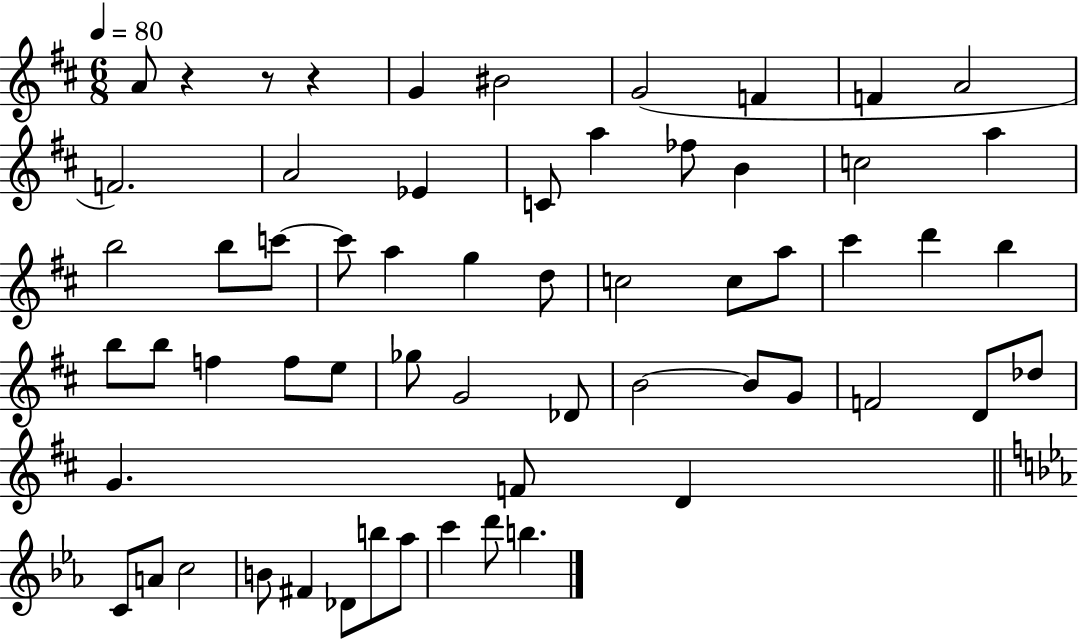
{
  \clef treble
  \numericTimeSignature
  \time 6/8
  \key d \major
  \tempo 4 = 80
  a'8 r4 r8 r4 | g'4 bis'2 | g'2( f'4 | f'4 a'2 | \break f'2.) | a'2 ees'4 | c'8 a''4 fes''8 b'4 | c''2 a''4 | \break b''2 b''8 c'''8~ | c'''8 a''4 g''4 d''8 | c''2 c''8 a''8 | cis'''4 d'''4 b''4 | \break b''8 b''8 f''4 f''8 e''8 | ges''8 g'2 des'8 | b'2~ b'8 g'8 | f'2 d'8 des''8 | \break g'4. f'8 d'4 | \bar "||" \break \key c \minor c'8 a'8 c''2 | b'8 fis'4 des'8 b''8 aes''8 | c'''4 d'''8 b''4. | \bar "|."
}